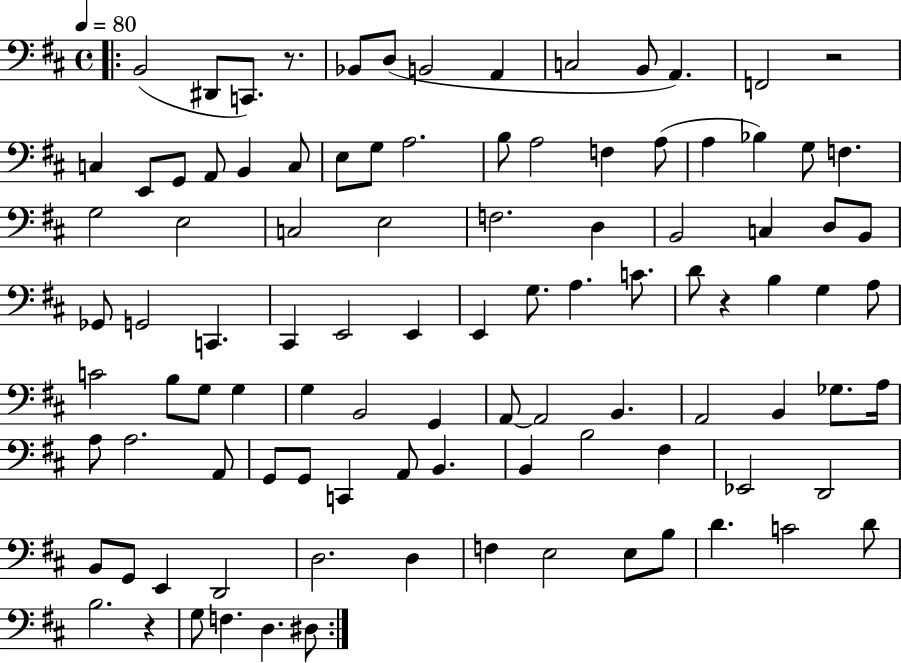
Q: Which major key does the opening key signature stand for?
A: D major